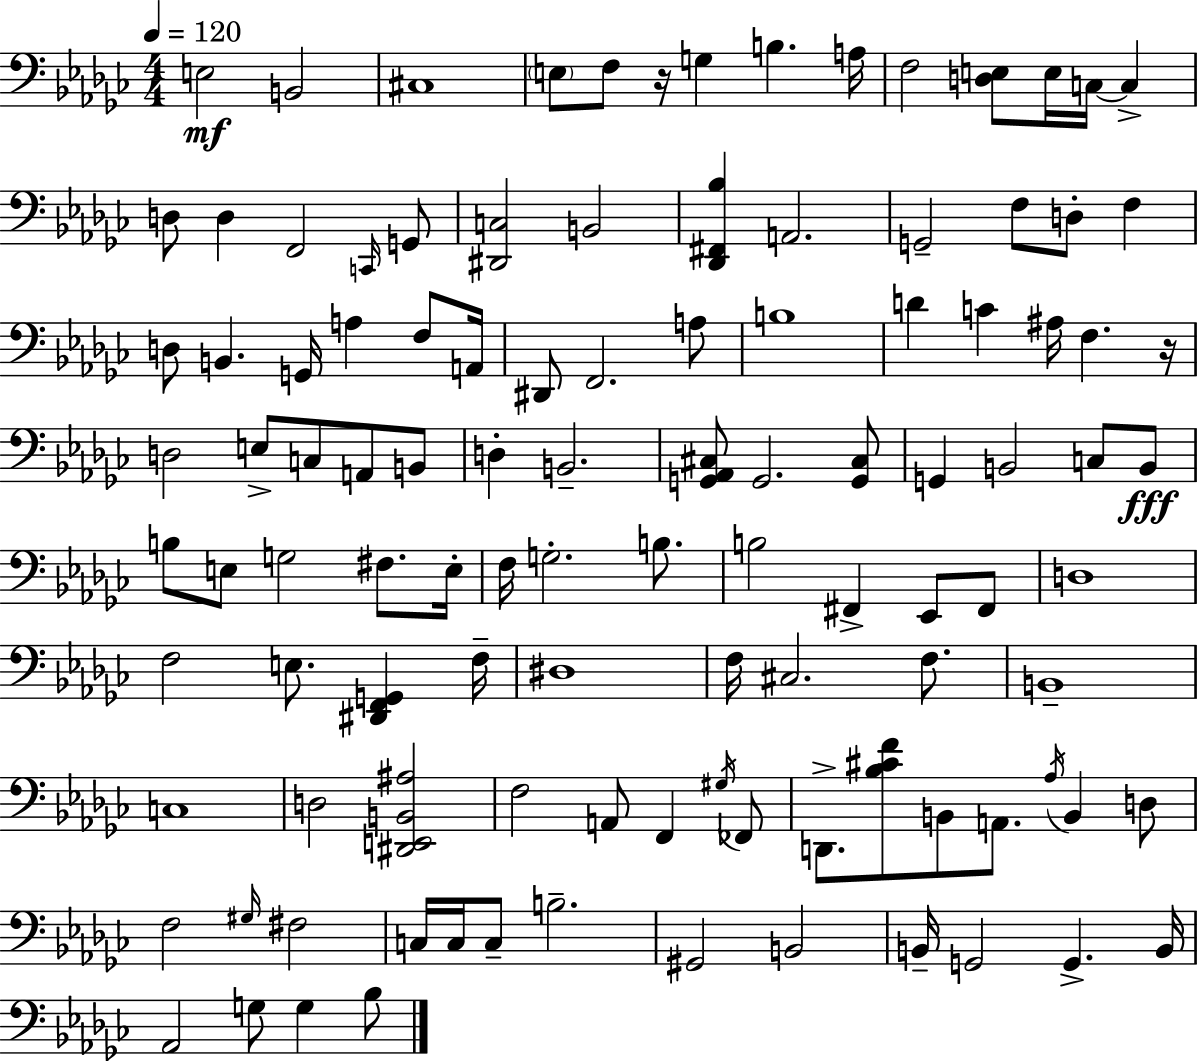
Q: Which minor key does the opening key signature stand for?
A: Eb minor